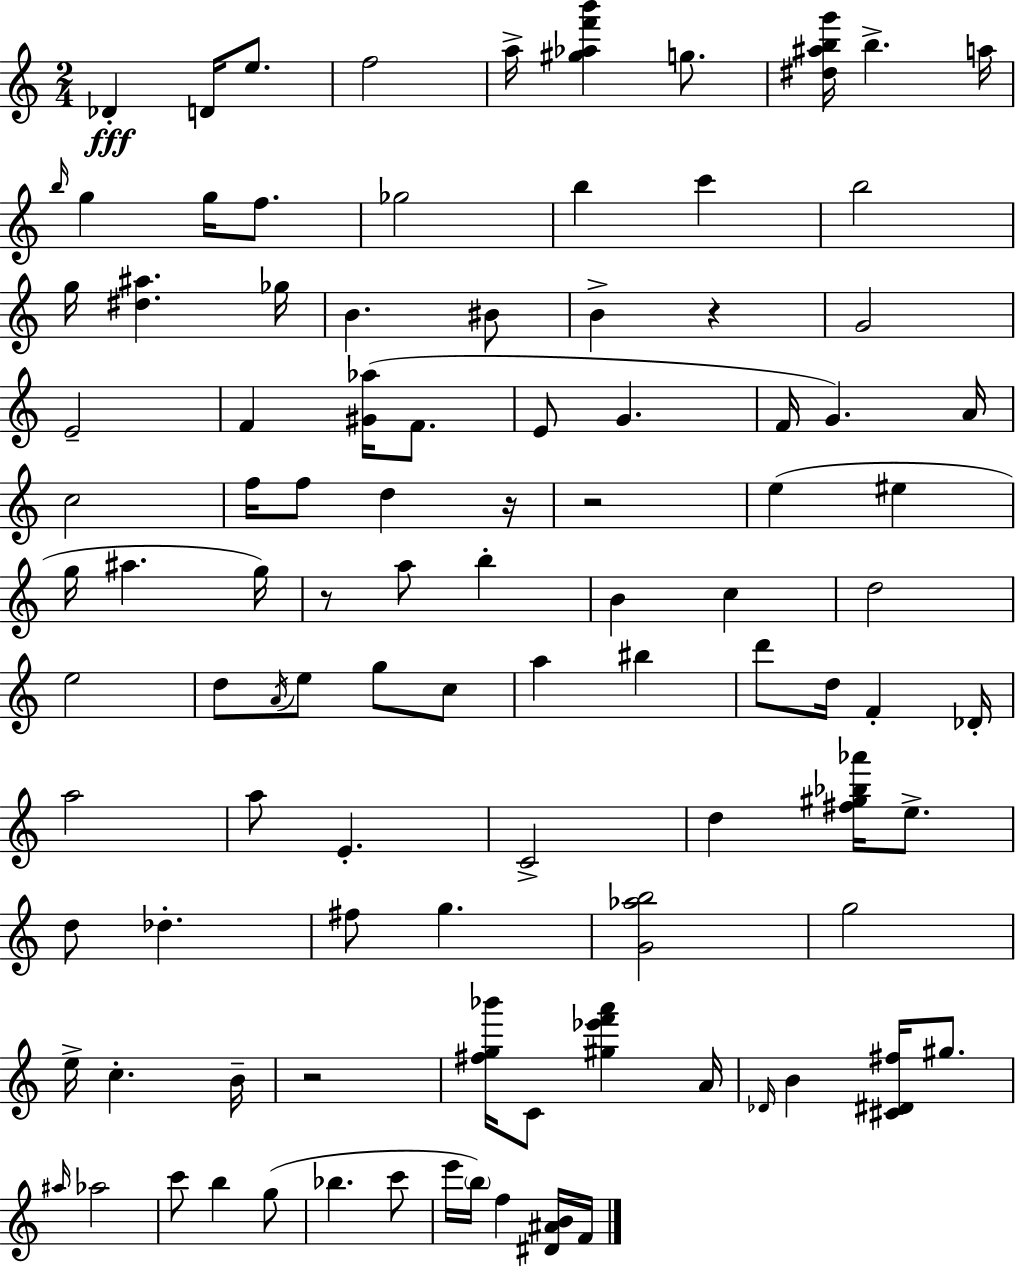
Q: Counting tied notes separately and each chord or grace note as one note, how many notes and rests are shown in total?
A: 101